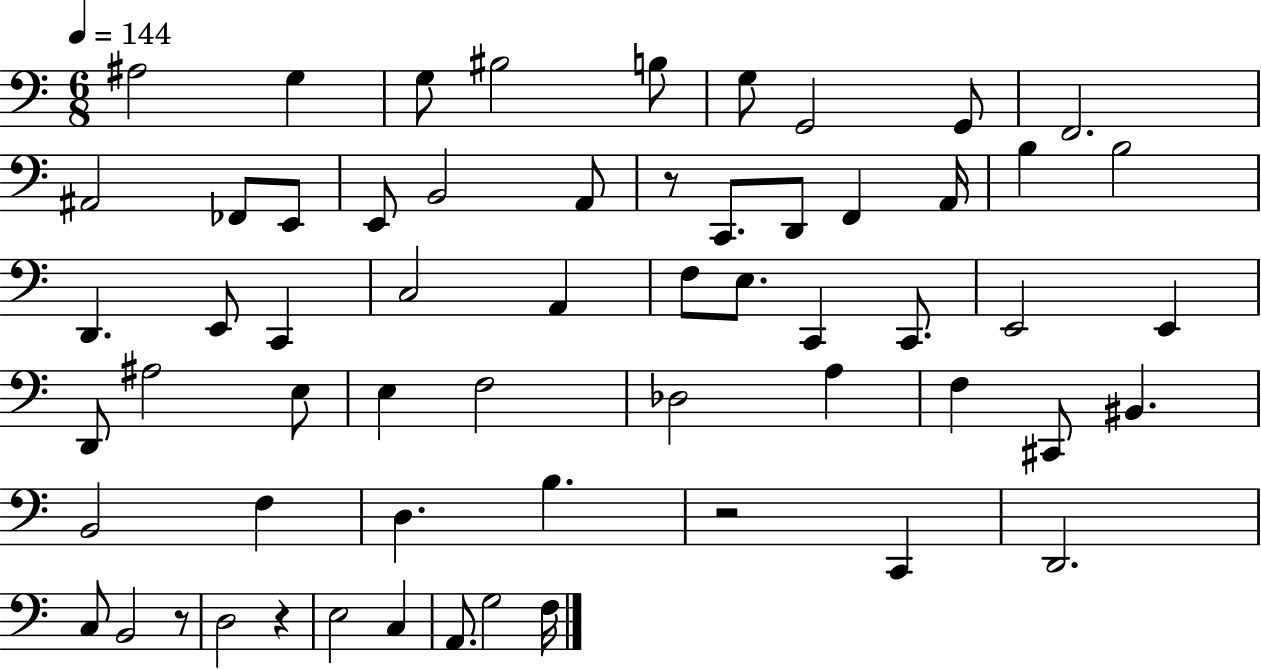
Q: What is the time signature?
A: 6/8